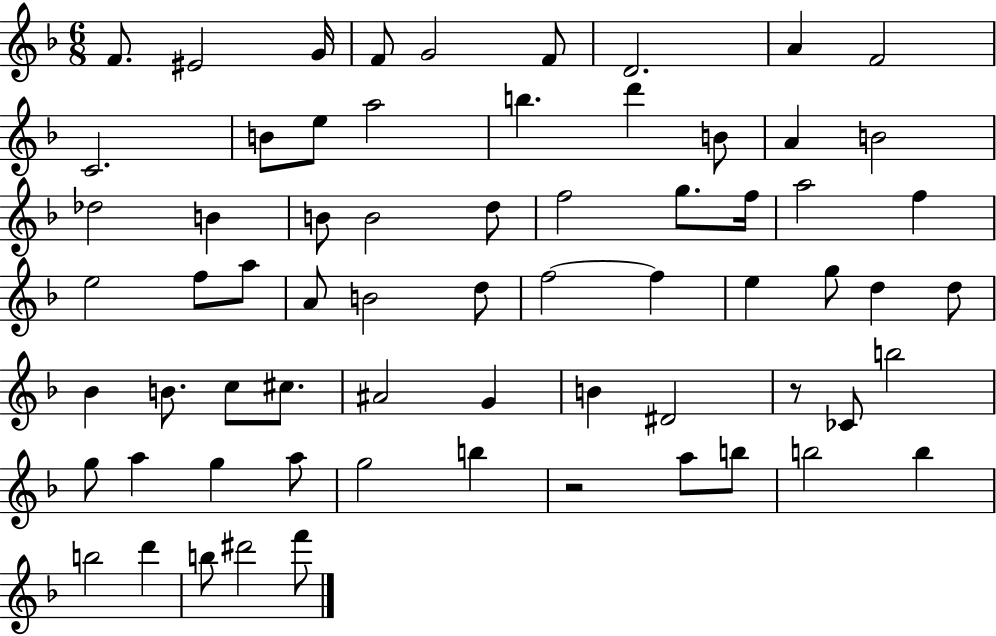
X:1
T:
M:6/8
L:1/8
K:F
F3/2 ^E4 G/2 | F G4 F | D6 | A2 F4 |
C6 | =B e a4 | =b3 d'2 =B | A2 =B4 |
_d4 =B2 | =B =B4 d | f4 g3/2 f/2 | a4 f2 |
e4 f a | A =B4 d | f4- f2 | e2 g d2 d |
B2 =B3/2 c ^c3/2 | ^A4 G2 | =B2 ^D4 | z _C =b4 |
g a2 g2 a | g4 =b2 | z4 a =b | =b4 =b2 |
=b4 d'2 | =b ^d'4 f' |]